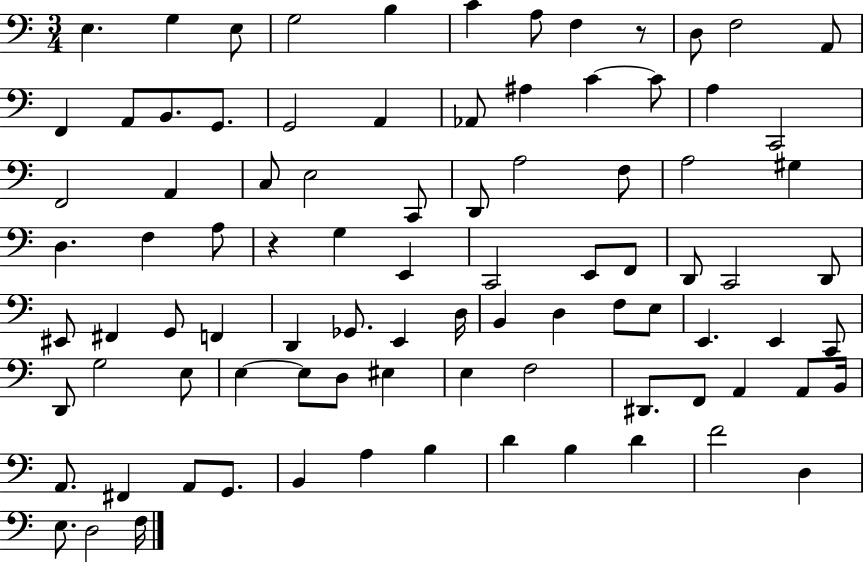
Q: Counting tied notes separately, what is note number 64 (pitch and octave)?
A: E3